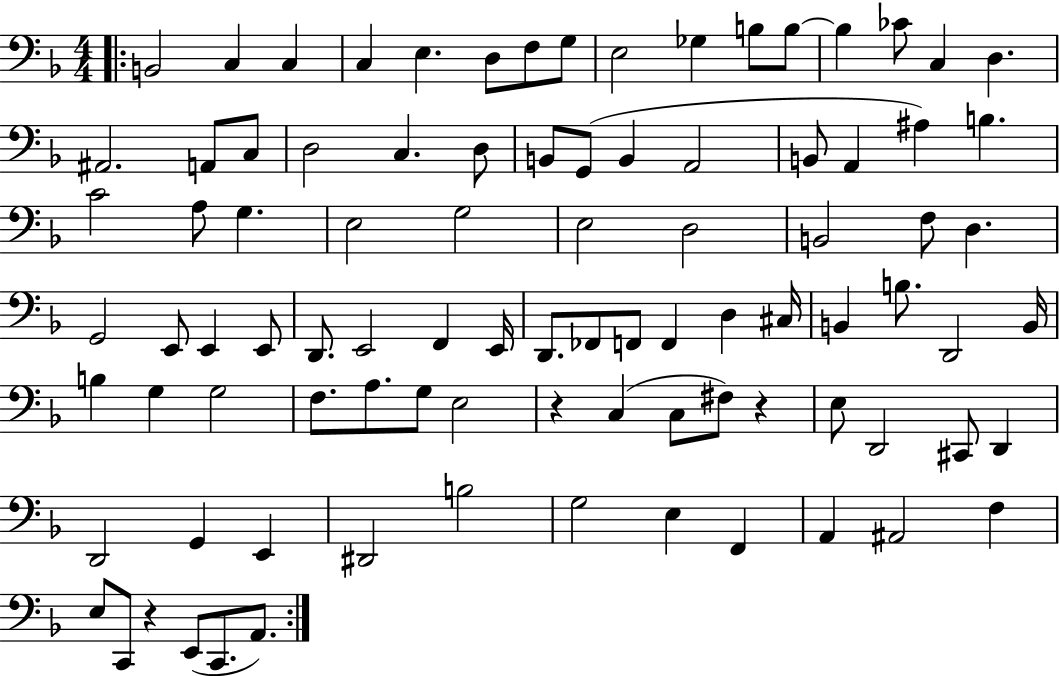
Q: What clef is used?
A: bass